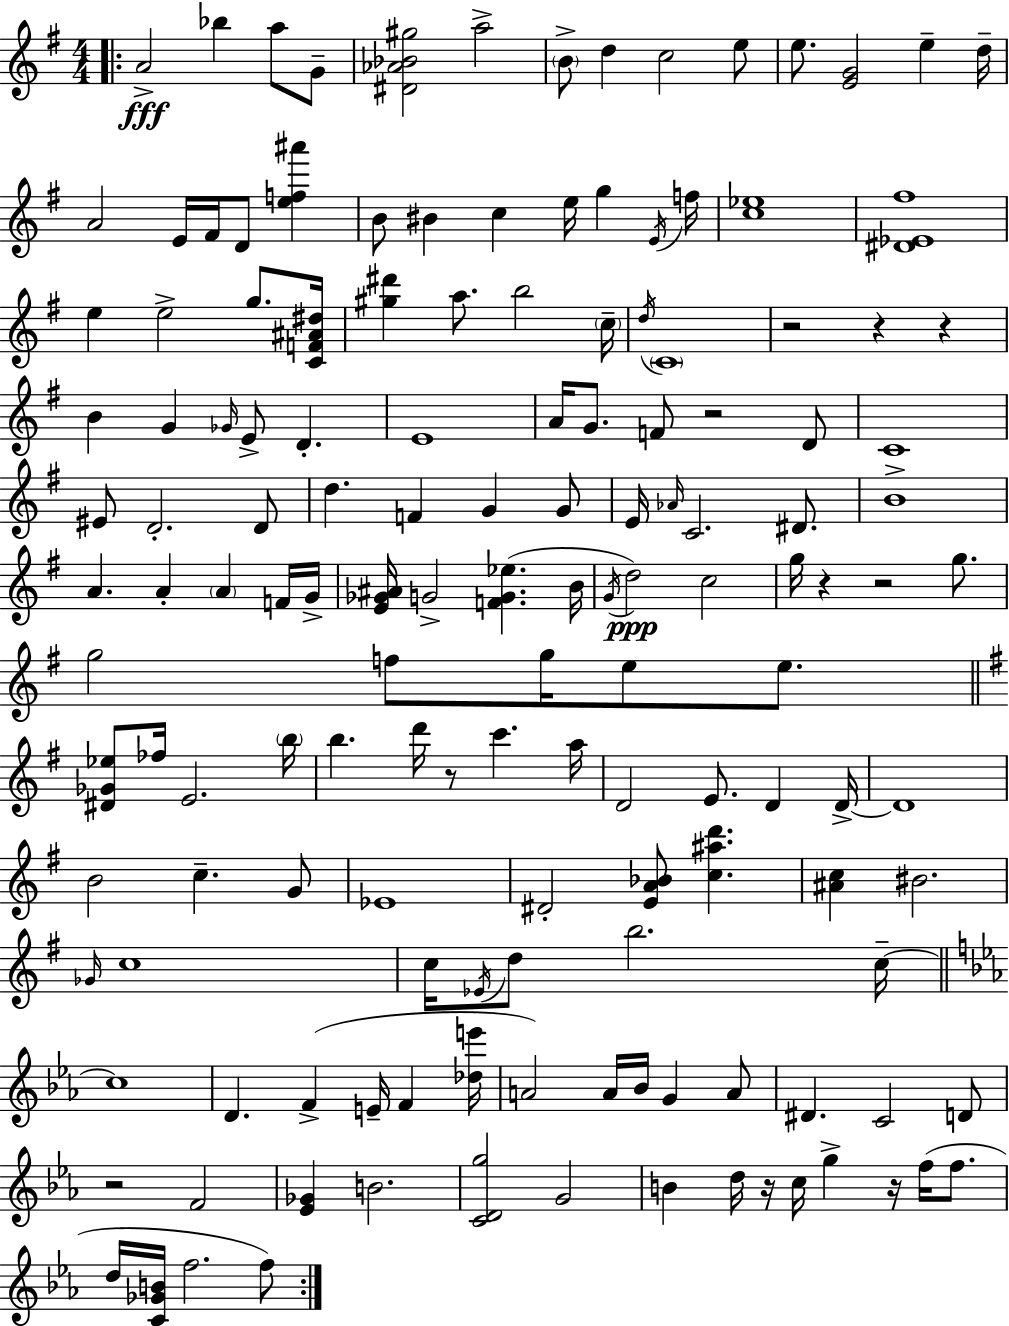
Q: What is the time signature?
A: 4/4